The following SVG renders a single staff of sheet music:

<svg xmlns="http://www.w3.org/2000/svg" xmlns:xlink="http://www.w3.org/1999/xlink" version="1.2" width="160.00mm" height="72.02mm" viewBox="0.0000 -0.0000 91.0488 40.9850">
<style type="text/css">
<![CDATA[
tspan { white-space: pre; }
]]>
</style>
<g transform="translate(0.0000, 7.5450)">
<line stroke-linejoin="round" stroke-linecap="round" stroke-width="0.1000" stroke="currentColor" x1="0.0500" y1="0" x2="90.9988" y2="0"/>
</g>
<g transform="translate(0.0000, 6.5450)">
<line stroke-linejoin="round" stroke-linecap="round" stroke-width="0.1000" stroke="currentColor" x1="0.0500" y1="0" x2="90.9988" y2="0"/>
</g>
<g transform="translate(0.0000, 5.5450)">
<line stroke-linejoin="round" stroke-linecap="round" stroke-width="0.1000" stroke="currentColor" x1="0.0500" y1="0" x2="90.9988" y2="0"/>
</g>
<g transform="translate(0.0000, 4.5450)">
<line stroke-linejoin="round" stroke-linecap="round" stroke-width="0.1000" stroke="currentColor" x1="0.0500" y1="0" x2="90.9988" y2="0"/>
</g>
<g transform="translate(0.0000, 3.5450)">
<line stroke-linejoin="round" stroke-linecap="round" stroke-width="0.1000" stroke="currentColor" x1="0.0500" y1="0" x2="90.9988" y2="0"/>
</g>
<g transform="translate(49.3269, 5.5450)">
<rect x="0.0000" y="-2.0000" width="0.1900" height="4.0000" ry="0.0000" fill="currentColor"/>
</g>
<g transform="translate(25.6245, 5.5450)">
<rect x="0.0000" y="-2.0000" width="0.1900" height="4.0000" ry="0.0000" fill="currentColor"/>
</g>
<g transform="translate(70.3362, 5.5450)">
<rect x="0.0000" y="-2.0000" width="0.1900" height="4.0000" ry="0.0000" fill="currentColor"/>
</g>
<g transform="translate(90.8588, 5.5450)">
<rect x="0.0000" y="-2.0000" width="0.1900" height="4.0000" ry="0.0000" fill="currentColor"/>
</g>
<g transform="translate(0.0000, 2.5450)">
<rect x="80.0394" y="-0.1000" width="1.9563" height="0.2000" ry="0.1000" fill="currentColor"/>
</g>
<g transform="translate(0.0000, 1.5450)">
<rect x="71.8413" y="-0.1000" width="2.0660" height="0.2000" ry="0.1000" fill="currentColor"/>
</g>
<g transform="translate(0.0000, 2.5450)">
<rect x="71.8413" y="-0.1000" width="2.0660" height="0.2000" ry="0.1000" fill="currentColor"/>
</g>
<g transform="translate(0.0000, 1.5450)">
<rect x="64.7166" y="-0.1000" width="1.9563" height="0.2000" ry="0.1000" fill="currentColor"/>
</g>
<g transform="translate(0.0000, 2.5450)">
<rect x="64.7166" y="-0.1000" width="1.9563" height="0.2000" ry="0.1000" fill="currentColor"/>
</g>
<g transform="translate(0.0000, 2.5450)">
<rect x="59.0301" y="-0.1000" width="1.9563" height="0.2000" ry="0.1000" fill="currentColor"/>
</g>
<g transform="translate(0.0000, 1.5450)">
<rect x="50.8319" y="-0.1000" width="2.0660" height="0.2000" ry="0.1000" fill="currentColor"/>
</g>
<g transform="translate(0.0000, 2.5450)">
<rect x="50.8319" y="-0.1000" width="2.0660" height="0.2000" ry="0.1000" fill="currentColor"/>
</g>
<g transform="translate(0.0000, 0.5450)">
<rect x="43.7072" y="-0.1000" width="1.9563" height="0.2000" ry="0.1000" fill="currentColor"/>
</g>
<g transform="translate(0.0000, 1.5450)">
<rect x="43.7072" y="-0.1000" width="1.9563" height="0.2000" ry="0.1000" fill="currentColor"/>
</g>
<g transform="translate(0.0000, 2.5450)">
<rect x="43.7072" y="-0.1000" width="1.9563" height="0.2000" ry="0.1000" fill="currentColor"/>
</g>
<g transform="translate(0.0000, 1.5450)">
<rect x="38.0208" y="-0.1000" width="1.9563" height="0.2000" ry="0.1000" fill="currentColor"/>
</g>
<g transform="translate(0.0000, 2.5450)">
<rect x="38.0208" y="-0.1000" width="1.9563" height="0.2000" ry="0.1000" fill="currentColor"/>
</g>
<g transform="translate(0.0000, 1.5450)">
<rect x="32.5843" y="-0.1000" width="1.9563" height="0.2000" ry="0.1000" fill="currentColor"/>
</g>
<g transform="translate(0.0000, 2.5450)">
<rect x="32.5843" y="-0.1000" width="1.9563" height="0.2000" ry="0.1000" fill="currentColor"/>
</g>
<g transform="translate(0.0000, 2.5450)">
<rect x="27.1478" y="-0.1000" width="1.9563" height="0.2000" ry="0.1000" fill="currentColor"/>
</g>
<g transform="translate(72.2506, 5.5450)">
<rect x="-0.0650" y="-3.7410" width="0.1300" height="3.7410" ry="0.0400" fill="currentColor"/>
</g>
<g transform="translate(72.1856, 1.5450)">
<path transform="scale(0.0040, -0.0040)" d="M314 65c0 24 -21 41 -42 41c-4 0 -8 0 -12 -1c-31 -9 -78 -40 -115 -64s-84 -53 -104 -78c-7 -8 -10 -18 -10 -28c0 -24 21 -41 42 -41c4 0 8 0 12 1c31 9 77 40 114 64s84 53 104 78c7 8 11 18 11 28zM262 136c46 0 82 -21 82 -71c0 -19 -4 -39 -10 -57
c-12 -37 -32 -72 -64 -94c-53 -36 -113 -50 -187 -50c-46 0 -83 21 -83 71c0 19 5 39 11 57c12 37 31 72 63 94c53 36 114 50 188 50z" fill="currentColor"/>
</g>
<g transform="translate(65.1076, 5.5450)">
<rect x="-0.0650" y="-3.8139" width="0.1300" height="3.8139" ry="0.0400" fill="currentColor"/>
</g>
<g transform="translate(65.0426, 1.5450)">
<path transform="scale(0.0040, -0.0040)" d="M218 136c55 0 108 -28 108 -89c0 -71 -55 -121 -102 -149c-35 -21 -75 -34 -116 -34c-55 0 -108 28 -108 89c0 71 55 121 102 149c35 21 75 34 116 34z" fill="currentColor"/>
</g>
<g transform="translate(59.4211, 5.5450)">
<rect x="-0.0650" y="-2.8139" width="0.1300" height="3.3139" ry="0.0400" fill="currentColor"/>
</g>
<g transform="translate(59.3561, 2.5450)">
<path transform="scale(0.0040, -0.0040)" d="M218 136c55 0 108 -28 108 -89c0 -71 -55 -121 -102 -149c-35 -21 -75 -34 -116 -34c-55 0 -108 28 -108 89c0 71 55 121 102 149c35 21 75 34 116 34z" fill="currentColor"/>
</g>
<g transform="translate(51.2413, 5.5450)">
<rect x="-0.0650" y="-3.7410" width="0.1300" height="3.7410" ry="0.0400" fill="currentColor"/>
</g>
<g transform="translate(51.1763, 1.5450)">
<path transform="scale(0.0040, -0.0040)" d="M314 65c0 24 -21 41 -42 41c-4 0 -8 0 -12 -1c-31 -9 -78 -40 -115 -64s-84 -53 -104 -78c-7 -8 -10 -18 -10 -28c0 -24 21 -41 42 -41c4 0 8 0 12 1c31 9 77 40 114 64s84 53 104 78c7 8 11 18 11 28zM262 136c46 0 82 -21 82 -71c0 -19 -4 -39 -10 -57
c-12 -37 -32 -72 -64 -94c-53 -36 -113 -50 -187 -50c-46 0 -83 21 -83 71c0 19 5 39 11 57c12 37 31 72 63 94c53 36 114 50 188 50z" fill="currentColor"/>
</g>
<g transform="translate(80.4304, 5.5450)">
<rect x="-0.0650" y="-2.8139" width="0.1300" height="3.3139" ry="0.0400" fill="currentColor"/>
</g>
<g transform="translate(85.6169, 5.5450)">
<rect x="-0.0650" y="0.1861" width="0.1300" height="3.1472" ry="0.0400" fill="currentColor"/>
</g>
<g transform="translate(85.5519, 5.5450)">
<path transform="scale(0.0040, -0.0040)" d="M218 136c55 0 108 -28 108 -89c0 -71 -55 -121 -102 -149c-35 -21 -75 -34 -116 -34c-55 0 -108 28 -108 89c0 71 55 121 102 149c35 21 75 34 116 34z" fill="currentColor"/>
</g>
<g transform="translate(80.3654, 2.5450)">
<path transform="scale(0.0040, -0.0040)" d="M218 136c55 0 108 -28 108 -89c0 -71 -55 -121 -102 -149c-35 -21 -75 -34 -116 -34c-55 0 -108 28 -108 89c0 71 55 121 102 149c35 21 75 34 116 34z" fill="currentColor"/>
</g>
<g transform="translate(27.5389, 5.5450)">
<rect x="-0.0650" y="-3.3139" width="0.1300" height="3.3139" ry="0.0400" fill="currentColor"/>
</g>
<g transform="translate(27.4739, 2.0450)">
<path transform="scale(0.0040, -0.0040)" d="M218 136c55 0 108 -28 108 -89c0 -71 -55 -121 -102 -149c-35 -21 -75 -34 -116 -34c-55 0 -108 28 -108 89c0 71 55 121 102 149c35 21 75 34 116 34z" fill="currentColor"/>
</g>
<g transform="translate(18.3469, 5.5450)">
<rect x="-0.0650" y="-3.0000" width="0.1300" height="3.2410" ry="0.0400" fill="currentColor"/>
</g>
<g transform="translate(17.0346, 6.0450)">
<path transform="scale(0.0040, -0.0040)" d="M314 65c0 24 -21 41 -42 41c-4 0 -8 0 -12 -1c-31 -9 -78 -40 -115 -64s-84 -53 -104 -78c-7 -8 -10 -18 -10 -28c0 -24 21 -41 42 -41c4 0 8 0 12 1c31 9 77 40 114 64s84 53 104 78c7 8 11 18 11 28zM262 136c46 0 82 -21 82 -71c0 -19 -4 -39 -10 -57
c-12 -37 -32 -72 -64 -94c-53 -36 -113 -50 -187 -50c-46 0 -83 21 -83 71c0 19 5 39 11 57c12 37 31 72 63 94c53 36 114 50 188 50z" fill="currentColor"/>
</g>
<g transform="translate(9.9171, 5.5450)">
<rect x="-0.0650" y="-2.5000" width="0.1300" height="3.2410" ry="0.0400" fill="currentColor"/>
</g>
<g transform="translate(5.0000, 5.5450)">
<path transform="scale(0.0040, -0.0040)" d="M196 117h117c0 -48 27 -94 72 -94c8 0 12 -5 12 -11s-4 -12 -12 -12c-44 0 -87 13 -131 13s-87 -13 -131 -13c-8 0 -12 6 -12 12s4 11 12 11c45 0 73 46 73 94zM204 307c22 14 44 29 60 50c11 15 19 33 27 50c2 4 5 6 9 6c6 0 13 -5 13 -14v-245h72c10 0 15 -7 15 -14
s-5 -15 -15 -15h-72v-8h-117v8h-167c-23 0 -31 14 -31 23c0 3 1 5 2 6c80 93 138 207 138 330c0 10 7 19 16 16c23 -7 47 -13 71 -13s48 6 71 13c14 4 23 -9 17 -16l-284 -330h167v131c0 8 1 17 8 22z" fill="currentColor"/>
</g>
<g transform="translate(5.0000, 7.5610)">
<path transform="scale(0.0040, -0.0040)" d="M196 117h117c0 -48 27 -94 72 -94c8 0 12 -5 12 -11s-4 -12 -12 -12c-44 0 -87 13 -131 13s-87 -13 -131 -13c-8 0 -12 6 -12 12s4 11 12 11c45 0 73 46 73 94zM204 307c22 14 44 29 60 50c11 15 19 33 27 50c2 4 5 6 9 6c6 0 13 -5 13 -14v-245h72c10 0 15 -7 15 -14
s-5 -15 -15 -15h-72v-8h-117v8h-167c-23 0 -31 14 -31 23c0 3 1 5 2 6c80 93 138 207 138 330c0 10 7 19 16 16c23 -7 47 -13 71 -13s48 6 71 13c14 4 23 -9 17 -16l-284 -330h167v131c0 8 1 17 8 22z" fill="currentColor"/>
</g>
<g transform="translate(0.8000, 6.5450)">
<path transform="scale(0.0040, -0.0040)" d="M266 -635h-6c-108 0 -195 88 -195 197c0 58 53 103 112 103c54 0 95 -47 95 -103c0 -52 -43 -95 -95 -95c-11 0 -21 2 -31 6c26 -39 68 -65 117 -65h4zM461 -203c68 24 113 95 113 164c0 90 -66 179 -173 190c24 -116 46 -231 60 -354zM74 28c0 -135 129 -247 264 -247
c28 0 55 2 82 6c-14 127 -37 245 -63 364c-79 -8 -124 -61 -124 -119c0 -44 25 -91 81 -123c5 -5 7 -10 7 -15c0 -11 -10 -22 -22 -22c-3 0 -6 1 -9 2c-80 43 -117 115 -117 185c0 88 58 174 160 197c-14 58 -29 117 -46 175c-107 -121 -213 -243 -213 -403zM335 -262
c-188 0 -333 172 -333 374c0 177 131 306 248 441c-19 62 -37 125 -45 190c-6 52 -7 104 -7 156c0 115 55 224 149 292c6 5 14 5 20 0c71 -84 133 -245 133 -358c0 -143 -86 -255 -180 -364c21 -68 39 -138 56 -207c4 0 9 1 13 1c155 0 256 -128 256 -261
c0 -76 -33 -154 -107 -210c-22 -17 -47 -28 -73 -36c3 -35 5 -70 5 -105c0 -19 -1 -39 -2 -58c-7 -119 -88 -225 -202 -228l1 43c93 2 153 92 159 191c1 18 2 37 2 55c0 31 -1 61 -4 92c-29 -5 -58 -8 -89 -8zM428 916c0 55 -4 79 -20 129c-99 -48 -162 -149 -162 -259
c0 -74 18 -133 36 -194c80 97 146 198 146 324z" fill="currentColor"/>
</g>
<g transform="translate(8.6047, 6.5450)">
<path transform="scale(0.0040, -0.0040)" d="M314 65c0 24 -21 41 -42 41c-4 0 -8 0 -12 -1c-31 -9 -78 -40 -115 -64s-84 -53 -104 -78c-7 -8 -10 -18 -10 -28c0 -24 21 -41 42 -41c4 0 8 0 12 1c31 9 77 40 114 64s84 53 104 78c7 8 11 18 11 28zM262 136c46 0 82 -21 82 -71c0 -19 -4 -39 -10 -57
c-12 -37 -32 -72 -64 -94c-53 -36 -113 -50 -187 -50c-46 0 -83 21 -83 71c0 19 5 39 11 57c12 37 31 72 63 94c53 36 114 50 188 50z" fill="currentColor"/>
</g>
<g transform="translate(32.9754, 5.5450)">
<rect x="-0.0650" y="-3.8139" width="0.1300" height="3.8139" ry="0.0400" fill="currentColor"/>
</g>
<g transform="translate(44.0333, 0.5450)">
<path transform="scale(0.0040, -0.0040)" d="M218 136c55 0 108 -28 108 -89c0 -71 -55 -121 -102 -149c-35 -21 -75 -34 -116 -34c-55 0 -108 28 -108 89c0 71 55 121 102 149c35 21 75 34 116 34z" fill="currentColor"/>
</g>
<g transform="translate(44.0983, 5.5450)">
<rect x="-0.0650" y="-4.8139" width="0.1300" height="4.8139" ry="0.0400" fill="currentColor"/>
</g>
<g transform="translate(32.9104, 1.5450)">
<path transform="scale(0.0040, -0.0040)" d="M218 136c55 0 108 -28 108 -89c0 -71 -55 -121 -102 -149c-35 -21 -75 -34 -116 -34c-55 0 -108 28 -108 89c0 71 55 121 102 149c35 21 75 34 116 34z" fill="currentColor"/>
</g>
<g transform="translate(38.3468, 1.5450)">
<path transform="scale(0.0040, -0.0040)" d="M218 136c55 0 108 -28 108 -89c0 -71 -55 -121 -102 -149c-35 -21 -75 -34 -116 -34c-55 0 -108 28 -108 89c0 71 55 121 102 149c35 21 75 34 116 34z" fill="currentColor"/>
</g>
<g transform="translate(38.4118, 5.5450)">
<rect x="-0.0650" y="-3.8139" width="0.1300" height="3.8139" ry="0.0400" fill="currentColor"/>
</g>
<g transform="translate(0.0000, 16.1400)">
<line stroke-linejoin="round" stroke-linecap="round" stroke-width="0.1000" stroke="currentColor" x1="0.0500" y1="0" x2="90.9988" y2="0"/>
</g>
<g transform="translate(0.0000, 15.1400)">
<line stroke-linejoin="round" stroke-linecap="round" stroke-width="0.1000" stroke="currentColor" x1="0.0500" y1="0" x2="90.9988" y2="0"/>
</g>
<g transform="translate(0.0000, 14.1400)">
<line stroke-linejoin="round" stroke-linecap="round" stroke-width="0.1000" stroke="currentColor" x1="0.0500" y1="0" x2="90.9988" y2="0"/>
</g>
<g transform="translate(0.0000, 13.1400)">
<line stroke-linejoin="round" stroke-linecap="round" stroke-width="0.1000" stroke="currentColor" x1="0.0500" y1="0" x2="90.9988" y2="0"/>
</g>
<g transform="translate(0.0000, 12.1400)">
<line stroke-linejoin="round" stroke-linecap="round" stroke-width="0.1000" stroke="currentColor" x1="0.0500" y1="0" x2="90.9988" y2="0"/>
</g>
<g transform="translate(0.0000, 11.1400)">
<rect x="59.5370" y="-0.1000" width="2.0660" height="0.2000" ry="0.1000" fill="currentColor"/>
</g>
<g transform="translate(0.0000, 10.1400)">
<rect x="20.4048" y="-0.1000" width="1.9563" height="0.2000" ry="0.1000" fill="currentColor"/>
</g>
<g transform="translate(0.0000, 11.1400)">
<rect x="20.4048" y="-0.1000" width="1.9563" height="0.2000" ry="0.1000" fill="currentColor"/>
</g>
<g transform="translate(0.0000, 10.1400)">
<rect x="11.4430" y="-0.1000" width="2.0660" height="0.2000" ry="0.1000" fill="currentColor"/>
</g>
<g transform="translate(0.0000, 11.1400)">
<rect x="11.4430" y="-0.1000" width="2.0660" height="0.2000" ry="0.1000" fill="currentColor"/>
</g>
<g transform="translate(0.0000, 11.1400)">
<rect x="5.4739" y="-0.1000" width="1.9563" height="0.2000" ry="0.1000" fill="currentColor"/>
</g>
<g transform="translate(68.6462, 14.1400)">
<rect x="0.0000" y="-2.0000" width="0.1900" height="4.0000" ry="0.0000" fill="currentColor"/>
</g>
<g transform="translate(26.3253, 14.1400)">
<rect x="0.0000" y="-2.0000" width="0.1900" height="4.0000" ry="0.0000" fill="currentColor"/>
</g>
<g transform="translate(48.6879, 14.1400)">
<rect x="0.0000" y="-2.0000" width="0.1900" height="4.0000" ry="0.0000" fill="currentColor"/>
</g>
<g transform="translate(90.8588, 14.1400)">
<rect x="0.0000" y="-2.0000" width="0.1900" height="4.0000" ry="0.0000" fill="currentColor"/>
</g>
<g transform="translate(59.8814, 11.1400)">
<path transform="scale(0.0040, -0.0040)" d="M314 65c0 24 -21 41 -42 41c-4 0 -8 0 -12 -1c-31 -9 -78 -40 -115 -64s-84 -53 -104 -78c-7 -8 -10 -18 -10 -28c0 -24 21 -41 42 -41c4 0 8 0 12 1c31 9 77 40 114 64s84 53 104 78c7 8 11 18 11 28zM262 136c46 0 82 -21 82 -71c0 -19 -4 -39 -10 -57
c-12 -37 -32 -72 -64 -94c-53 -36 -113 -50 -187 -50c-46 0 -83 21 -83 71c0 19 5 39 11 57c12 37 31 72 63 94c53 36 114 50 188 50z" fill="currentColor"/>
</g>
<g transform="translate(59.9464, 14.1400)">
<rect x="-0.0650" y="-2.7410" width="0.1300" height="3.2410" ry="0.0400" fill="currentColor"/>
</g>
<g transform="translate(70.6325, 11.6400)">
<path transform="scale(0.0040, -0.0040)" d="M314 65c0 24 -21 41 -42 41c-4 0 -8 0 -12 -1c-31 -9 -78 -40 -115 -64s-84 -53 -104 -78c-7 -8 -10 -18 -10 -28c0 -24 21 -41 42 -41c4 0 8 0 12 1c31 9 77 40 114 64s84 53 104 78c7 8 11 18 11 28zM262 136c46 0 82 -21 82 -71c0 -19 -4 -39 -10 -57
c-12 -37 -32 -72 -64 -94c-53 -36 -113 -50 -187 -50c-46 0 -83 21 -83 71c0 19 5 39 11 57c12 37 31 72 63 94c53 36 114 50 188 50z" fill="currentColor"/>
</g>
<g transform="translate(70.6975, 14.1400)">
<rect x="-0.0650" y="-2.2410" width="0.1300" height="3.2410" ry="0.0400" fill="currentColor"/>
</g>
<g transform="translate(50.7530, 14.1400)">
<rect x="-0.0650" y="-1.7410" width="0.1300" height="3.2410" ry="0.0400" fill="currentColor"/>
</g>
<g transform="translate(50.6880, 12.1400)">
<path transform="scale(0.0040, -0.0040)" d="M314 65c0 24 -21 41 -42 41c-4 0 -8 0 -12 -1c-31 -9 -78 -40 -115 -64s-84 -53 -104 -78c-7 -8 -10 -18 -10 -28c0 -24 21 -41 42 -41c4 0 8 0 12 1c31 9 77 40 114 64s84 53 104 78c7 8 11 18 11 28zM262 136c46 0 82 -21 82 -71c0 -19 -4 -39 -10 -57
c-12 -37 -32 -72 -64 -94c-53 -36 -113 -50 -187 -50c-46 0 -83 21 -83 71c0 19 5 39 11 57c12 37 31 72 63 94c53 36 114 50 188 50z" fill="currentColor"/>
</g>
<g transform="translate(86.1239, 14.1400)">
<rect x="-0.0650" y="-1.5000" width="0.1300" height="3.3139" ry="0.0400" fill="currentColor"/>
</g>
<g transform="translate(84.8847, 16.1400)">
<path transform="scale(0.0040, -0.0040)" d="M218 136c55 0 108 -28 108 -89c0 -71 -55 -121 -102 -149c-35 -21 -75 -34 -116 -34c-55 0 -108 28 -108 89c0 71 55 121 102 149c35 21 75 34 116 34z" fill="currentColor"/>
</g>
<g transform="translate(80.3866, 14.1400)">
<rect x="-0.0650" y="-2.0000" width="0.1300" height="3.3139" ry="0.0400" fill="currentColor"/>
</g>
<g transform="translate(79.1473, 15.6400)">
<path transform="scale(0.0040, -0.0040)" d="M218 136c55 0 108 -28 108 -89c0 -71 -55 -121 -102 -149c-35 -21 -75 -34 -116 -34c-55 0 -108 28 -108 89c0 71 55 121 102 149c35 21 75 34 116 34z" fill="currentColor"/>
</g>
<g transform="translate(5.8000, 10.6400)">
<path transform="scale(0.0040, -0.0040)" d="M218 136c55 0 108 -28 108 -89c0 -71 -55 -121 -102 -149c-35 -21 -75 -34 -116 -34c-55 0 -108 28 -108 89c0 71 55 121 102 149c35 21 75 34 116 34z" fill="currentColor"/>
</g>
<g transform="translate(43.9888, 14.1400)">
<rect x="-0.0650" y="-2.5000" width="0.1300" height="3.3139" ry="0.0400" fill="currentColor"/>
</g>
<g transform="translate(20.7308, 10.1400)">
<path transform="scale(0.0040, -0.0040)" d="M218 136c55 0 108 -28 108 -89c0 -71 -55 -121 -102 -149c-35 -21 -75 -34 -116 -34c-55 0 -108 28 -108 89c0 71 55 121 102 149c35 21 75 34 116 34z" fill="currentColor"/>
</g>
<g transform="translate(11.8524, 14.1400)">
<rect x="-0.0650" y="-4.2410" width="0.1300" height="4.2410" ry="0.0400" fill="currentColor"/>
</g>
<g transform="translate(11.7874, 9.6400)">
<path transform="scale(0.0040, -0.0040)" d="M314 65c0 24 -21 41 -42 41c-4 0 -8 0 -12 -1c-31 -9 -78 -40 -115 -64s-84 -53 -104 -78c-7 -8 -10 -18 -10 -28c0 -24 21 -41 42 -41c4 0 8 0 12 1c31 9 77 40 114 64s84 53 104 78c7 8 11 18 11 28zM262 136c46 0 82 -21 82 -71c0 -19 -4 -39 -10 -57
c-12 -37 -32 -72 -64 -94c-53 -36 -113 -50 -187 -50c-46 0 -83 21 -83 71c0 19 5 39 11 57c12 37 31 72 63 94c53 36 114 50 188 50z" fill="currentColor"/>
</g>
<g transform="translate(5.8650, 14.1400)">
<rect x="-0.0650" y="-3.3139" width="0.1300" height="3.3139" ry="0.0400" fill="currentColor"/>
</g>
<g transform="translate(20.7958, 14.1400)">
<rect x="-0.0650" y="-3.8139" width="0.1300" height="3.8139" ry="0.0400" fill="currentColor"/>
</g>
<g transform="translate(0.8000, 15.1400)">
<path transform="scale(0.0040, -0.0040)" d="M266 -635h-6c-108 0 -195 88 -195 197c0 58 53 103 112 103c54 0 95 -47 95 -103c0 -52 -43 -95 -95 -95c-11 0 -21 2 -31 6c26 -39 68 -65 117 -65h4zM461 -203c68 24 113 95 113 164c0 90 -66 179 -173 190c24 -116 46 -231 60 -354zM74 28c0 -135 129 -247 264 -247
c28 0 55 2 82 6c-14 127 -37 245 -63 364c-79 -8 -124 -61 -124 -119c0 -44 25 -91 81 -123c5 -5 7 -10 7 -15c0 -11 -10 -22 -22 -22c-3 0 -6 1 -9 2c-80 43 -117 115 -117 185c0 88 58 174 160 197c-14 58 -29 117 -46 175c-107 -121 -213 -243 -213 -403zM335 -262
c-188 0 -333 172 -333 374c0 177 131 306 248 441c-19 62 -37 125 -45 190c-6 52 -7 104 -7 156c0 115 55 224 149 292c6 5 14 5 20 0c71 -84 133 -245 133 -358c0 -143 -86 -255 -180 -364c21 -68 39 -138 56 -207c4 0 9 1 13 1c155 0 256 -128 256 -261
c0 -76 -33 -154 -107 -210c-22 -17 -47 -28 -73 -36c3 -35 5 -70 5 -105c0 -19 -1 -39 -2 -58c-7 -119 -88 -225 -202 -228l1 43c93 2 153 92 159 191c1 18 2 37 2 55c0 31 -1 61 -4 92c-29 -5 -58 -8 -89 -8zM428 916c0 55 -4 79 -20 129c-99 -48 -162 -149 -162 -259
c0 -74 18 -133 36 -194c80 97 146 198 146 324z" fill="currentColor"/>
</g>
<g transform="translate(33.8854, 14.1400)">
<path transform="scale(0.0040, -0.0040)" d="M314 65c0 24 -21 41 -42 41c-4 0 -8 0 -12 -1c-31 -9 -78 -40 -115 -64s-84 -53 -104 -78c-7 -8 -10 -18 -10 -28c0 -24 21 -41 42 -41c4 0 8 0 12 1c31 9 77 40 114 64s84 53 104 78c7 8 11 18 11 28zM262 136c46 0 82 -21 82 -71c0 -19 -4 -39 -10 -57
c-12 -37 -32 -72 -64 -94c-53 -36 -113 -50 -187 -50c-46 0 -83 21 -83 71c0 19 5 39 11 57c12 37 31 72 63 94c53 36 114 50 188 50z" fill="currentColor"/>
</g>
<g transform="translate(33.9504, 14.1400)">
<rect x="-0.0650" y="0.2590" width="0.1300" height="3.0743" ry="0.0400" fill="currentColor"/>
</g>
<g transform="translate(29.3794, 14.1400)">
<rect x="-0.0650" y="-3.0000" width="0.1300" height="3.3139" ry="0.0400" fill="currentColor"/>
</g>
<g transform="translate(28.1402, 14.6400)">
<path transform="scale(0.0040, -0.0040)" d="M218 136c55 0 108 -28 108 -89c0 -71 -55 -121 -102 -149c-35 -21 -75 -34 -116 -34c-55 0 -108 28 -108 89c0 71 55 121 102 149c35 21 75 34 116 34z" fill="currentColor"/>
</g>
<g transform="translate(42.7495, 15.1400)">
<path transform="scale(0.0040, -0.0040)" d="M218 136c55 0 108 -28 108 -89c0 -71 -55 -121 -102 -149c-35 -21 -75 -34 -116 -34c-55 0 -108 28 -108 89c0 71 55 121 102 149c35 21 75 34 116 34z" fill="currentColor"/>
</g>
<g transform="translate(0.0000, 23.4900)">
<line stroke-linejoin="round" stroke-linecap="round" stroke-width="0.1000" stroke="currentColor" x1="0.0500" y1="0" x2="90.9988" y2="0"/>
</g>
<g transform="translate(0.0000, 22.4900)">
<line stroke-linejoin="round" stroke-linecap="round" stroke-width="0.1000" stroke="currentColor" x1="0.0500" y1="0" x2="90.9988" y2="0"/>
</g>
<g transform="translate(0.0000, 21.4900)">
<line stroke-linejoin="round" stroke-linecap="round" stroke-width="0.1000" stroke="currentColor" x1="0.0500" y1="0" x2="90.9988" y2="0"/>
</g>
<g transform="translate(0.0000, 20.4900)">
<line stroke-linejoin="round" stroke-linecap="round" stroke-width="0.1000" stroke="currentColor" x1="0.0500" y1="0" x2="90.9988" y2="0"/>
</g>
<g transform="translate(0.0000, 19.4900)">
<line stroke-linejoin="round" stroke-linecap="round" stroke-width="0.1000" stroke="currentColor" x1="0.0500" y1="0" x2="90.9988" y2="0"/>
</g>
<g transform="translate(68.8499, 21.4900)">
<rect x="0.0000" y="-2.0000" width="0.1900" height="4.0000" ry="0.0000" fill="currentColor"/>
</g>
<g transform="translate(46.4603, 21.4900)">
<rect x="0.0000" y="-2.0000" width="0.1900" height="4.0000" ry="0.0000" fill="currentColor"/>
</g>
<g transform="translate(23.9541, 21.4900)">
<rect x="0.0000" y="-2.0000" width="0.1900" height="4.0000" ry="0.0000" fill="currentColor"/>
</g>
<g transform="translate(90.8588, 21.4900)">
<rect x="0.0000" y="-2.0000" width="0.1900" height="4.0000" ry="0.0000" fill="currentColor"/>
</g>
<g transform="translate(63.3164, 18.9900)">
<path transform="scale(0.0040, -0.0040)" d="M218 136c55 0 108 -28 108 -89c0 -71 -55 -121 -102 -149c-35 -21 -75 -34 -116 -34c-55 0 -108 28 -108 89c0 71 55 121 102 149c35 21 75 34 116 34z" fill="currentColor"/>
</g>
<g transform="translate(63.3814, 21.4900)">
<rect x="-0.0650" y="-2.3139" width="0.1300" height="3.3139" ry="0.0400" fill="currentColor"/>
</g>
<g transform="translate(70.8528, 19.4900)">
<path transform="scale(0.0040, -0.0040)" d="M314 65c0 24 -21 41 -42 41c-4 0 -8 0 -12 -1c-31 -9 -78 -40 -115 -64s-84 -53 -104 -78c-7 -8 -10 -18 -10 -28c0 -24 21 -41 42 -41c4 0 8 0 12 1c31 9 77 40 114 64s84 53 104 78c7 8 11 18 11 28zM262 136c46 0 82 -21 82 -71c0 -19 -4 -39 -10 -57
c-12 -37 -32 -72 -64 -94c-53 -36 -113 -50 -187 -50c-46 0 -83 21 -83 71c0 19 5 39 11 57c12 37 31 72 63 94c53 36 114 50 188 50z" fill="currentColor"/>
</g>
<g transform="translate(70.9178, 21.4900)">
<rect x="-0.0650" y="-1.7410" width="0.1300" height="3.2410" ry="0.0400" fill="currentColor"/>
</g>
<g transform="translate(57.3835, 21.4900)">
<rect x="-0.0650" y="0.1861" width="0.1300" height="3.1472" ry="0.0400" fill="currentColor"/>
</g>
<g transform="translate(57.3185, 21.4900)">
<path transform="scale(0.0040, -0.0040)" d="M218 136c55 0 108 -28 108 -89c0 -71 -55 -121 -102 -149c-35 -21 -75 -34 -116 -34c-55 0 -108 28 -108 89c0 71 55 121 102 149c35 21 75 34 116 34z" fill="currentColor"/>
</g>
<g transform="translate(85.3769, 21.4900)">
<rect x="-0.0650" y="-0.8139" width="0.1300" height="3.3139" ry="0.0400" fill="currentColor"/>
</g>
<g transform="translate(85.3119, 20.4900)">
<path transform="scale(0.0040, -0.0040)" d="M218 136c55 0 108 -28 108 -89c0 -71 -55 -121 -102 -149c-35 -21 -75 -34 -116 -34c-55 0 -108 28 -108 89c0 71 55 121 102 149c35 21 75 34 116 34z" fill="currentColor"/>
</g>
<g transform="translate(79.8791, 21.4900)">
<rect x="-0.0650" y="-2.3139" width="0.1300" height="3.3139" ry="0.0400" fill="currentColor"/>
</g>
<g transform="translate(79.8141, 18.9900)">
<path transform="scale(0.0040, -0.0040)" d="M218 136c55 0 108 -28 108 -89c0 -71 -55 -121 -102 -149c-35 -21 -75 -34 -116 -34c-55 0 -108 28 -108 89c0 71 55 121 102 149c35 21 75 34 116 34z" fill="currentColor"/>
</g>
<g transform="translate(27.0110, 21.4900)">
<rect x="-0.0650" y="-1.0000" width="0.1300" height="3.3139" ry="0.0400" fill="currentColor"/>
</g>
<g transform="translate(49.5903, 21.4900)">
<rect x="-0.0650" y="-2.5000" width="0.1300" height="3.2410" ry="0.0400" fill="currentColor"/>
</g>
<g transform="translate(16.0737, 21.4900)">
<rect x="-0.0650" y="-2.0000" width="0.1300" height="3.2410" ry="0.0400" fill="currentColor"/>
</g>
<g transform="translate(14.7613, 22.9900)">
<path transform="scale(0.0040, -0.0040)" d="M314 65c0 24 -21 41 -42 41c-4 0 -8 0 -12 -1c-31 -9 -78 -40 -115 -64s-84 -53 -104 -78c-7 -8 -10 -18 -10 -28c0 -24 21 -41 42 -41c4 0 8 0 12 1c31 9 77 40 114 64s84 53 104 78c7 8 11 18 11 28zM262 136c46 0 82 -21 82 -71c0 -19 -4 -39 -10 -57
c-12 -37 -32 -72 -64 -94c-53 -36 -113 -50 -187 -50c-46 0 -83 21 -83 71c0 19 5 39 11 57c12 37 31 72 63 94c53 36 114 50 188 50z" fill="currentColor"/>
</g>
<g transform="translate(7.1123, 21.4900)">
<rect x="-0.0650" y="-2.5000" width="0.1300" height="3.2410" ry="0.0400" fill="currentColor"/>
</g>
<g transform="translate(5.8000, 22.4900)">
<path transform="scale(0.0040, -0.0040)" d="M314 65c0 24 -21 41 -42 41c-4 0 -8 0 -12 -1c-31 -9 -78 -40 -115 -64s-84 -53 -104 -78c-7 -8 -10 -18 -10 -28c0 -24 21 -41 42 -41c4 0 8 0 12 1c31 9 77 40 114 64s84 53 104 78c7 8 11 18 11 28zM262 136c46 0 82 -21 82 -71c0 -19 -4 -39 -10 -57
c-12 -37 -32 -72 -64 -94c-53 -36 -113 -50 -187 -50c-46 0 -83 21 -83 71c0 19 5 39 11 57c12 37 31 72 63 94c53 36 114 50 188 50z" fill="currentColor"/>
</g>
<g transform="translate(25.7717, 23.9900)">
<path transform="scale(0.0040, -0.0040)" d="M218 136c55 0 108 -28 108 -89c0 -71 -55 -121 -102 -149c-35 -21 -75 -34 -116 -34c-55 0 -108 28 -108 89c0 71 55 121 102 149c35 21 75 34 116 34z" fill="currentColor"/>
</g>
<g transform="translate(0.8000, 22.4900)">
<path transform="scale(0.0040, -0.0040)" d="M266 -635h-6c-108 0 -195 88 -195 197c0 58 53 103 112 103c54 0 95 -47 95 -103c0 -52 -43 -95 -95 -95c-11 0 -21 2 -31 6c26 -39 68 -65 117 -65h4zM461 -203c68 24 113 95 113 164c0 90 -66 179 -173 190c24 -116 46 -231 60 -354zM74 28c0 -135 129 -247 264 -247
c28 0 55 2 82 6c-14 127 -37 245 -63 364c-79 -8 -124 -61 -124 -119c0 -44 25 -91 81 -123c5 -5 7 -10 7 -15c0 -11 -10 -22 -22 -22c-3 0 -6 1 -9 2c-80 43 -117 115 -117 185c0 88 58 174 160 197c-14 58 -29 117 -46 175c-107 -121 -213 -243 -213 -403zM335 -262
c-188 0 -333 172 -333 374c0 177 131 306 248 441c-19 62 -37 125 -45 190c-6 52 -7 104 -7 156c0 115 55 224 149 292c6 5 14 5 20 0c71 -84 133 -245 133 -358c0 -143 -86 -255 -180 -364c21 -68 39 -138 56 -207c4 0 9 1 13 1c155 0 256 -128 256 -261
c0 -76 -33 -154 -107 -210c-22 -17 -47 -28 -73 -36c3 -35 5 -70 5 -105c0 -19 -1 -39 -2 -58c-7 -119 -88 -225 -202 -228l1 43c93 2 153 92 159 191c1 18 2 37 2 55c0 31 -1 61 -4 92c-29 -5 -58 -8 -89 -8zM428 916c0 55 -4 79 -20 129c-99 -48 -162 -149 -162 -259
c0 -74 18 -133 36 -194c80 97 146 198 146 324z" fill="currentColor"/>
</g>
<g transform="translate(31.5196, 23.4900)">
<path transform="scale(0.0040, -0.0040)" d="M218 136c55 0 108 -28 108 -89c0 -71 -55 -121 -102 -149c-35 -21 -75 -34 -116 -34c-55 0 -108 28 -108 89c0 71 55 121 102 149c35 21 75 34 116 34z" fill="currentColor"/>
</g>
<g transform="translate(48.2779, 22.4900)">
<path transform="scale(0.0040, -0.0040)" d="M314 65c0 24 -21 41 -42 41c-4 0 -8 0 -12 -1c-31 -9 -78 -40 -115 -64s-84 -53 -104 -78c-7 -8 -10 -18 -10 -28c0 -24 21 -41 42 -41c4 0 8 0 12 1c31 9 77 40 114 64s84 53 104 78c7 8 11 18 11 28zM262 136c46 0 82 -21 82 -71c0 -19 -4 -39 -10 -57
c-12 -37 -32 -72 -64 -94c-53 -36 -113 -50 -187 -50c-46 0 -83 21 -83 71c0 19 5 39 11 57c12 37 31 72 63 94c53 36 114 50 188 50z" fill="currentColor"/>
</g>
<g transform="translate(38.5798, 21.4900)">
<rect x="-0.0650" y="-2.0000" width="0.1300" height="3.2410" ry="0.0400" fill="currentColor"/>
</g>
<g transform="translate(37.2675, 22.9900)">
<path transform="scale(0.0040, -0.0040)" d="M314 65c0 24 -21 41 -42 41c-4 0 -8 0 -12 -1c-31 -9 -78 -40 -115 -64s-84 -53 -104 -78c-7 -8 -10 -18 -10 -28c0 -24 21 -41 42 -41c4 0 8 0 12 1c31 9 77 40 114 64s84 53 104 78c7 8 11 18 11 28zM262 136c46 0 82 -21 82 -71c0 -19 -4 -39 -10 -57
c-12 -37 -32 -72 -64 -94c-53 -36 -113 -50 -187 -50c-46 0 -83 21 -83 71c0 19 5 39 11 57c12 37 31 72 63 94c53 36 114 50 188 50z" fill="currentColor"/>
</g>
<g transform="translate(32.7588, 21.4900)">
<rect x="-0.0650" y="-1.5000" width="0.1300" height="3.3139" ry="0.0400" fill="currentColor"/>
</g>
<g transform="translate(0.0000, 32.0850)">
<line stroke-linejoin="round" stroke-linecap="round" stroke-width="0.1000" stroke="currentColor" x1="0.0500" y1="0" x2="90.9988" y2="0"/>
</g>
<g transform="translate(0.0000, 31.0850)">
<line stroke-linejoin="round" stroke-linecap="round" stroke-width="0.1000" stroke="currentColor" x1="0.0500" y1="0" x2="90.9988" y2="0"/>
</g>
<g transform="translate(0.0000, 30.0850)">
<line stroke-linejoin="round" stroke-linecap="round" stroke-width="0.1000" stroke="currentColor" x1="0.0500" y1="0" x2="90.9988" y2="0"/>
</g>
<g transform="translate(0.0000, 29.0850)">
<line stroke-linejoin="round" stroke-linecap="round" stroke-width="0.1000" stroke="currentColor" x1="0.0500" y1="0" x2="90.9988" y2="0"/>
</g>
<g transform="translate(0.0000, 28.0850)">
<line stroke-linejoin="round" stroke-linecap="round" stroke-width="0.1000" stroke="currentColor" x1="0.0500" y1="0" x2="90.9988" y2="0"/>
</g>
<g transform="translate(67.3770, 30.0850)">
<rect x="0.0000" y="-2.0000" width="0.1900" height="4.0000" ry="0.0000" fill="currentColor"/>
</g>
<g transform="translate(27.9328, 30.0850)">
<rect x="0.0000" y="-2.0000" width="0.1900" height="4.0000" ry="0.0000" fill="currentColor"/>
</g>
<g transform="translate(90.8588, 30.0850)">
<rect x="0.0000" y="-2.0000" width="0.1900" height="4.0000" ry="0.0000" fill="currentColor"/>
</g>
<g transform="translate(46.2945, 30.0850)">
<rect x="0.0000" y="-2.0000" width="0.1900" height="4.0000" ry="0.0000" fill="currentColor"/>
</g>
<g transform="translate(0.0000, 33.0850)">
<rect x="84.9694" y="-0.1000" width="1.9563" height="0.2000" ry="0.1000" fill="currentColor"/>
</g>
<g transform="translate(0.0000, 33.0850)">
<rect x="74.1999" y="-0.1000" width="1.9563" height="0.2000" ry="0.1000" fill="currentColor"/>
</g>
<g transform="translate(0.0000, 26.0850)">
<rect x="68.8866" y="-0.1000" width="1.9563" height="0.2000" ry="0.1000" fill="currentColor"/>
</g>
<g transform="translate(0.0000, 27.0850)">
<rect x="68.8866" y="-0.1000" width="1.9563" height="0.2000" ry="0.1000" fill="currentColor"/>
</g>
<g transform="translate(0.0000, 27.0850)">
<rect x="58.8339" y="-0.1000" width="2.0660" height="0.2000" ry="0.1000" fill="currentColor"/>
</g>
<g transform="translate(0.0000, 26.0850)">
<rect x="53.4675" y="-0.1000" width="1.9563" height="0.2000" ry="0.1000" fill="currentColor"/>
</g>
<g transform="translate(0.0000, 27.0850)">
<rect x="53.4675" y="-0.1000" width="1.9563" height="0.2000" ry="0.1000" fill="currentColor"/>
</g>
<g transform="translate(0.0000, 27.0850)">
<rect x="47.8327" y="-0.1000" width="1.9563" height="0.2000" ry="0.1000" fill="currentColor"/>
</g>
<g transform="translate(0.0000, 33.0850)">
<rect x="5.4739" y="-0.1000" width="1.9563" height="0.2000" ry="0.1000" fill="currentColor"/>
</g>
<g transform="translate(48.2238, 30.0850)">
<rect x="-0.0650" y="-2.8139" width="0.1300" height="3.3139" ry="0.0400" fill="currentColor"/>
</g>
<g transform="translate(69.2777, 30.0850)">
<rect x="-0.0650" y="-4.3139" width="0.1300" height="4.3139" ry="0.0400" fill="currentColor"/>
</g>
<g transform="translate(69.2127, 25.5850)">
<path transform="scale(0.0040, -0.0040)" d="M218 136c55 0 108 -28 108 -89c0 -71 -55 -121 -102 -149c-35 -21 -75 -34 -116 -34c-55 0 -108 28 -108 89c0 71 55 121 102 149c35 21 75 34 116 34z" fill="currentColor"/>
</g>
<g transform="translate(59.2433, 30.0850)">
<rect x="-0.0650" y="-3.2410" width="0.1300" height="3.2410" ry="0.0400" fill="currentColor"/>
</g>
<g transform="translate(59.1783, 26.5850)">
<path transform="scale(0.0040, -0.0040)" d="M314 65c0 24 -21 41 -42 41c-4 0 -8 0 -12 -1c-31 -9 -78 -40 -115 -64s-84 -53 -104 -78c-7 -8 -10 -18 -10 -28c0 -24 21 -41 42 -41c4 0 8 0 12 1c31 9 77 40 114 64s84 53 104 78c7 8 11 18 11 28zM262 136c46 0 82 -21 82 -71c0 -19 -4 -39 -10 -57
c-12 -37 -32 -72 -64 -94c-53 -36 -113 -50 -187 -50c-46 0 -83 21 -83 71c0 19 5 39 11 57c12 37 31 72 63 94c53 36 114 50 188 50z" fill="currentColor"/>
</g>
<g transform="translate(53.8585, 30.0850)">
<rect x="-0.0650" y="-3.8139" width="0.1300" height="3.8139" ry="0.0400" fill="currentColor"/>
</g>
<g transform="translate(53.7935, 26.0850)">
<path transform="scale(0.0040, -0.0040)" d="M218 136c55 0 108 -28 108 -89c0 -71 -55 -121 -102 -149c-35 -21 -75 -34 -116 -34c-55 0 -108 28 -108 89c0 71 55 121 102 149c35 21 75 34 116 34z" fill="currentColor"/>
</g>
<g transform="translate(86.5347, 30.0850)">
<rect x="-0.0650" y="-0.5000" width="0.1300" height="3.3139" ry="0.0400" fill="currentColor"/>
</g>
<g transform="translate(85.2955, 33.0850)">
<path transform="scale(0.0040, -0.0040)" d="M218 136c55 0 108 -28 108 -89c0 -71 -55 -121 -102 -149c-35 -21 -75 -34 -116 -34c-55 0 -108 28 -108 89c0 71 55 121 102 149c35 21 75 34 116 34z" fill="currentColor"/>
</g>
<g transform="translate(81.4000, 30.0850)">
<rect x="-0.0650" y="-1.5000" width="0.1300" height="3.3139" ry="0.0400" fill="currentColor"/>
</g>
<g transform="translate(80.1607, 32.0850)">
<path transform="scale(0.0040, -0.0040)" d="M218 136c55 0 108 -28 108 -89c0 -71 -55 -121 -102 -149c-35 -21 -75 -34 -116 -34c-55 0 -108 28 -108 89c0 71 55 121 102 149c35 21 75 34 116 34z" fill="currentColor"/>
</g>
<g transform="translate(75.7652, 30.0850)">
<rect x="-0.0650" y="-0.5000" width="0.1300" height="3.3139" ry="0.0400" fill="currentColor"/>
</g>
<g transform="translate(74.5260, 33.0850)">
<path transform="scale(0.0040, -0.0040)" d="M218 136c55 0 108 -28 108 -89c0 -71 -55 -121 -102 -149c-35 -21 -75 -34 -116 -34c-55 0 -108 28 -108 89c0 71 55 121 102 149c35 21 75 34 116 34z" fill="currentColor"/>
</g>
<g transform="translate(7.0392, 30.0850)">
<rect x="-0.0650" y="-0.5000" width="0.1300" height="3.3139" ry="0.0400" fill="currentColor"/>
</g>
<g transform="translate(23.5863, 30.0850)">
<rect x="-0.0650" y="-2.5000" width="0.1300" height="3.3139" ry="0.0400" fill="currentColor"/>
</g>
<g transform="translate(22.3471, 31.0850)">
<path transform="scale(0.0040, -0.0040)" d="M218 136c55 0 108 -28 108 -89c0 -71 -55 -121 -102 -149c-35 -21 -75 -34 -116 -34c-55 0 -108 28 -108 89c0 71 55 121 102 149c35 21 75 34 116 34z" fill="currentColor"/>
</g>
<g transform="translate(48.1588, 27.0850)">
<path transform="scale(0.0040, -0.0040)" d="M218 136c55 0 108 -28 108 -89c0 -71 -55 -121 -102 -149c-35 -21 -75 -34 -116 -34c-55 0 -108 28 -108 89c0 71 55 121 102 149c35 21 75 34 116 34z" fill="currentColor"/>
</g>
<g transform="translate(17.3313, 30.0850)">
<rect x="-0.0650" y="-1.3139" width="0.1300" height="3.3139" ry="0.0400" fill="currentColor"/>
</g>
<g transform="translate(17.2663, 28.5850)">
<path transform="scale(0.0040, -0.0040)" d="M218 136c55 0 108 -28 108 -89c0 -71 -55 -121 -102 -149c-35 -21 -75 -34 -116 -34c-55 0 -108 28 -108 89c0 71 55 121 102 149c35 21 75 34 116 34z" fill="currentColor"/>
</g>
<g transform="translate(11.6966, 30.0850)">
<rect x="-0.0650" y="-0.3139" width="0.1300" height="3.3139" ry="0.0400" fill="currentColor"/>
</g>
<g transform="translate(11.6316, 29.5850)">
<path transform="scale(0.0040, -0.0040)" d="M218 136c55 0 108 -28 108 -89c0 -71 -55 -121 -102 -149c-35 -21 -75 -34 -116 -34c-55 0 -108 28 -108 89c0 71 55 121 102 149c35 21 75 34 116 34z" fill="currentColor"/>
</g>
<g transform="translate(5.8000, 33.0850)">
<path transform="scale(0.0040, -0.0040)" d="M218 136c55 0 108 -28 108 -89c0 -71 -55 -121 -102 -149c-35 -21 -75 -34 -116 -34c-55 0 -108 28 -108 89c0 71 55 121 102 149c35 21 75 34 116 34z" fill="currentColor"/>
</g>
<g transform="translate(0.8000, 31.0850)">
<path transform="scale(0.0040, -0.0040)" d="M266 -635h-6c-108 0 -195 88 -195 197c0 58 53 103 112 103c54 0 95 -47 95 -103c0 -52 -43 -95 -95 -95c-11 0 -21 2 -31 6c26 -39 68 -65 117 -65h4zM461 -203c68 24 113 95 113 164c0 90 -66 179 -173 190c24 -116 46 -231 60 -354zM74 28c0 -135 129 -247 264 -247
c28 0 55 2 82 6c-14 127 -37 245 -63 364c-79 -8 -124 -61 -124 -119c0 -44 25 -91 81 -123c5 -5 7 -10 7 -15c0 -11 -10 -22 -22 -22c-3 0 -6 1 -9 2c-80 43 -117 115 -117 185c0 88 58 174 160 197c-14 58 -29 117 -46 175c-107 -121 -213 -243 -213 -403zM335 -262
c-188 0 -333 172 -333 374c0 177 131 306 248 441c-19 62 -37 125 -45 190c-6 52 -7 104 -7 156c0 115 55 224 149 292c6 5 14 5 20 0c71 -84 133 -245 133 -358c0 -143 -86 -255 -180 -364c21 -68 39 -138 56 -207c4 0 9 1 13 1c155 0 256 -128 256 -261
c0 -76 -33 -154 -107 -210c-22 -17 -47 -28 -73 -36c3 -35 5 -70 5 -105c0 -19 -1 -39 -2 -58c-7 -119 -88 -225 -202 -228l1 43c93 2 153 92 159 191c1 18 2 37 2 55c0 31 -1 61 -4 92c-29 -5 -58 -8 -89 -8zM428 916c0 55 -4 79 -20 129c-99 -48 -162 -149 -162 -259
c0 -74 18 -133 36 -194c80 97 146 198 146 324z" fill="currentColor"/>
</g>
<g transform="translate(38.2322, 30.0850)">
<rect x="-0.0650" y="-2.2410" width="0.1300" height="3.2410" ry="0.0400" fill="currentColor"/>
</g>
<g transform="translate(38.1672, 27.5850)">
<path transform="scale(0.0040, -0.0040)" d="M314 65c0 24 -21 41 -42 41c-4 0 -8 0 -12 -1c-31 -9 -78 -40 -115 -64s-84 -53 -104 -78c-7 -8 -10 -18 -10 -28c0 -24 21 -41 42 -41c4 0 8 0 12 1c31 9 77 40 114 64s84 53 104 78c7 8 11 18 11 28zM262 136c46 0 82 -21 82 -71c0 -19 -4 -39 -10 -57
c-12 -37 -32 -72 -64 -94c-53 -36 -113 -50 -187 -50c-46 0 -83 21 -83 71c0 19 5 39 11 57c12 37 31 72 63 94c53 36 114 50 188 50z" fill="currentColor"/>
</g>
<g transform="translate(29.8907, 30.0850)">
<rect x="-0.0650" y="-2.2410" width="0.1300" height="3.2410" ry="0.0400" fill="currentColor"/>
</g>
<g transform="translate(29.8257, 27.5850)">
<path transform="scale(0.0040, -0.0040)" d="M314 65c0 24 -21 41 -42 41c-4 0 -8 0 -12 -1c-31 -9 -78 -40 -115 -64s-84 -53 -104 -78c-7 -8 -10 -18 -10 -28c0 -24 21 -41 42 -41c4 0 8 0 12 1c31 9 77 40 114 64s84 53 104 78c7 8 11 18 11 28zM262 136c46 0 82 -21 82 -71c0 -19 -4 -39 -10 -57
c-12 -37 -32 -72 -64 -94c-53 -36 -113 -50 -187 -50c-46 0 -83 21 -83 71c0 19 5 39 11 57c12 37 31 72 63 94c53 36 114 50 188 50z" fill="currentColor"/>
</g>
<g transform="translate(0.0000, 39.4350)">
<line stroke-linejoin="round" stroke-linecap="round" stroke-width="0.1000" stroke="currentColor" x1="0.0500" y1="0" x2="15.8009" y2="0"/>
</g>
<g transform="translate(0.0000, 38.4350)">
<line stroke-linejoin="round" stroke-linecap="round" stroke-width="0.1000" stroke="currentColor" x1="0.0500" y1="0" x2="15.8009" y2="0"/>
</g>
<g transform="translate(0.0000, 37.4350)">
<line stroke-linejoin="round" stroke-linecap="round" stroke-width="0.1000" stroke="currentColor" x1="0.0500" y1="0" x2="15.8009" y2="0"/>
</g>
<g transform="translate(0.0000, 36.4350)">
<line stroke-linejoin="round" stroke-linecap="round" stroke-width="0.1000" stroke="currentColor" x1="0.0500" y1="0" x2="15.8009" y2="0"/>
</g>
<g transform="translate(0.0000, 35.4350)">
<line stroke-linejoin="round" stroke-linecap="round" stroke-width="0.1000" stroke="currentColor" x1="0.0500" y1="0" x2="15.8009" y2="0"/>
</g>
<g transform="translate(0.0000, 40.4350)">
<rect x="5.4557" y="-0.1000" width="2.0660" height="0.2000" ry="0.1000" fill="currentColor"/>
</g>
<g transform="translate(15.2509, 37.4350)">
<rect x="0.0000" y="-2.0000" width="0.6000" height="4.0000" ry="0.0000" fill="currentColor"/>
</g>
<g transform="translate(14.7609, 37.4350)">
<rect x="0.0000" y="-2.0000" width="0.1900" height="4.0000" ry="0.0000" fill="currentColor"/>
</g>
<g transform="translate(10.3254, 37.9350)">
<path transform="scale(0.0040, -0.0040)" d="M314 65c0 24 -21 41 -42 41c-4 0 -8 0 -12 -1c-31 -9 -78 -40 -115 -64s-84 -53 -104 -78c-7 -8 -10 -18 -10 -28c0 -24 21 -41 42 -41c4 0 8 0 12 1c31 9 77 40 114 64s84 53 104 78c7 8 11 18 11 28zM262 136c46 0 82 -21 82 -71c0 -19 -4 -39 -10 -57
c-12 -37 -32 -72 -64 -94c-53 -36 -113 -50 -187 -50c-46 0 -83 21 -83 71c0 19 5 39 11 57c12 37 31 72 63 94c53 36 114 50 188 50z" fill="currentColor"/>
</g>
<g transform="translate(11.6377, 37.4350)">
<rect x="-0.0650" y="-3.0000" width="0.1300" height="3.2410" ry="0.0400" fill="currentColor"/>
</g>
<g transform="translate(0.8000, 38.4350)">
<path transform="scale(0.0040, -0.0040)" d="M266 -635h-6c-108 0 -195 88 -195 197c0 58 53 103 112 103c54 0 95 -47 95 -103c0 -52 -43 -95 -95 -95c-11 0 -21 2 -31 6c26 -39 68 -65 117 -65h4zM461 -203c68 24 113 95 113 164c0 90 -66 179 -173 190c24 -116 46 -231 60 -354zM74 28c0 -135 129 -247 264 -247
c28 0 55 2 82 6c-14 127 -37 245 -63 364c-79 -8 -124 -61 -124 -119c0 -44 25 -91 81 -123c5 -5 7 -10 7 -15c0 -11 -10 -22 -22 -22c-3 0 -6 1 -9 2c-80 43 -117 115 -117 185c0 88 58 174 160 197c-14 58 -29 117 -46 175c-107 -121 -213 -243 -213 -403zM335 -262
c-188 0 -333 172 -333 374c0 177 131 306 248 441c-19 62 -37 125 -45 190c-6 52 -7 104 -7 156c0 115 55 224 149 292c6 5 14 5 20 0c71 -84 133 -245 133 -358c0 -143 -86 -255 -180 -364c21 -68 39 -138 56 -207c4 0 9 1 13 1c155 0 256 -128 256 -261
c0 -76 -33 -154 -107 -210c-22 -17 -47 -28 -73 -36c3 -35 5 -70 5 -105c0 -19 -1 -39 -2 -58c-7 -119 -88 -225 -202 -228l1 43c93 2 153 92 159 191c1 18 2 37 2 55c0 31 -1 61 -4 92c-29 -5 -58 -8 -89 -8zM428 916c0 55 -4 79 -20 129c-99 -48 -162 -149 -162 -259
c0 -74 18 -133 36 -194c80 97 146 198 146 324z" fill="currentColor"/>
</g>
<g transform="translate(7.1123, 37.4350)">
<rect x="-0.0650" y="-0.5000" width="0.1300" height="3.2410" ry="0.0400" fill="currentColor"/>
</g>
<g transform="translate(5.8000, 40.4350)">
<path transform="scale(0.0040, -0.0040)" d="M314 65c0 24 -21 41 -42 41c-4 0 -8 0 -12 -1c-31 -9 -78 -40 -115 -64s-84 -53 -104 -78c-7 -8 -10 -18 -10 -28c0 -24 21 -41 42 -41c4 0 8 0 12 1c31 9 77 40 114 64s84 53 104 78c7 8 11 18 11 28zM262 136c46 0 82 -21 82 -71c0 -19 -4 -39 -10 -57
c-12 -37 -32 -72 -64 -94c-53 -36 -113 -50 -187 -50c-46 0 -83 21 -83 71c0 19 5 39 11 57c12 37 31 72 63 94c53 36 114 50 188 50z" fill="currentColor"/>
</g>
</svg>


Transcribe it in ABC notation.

X:1
T:
M:4/4
L:1/8
K:C
G4 A4 | b2 c'2 c'2 e'2 | c'4 a2 c'2 | c'4 a2 B2 |
b2 d'4 c'2 | A2 B4 G2 | f4 a4 | g4 F2 E2 |
G4 F4 | D2 E2 F4 | G4 B2 g2 | f4 g2 d2 |
C2 c2 e2 G2 | g4 g4 | a2 c'2 b4 | d'2 C2 E2 C2 |
C4 A4 |]